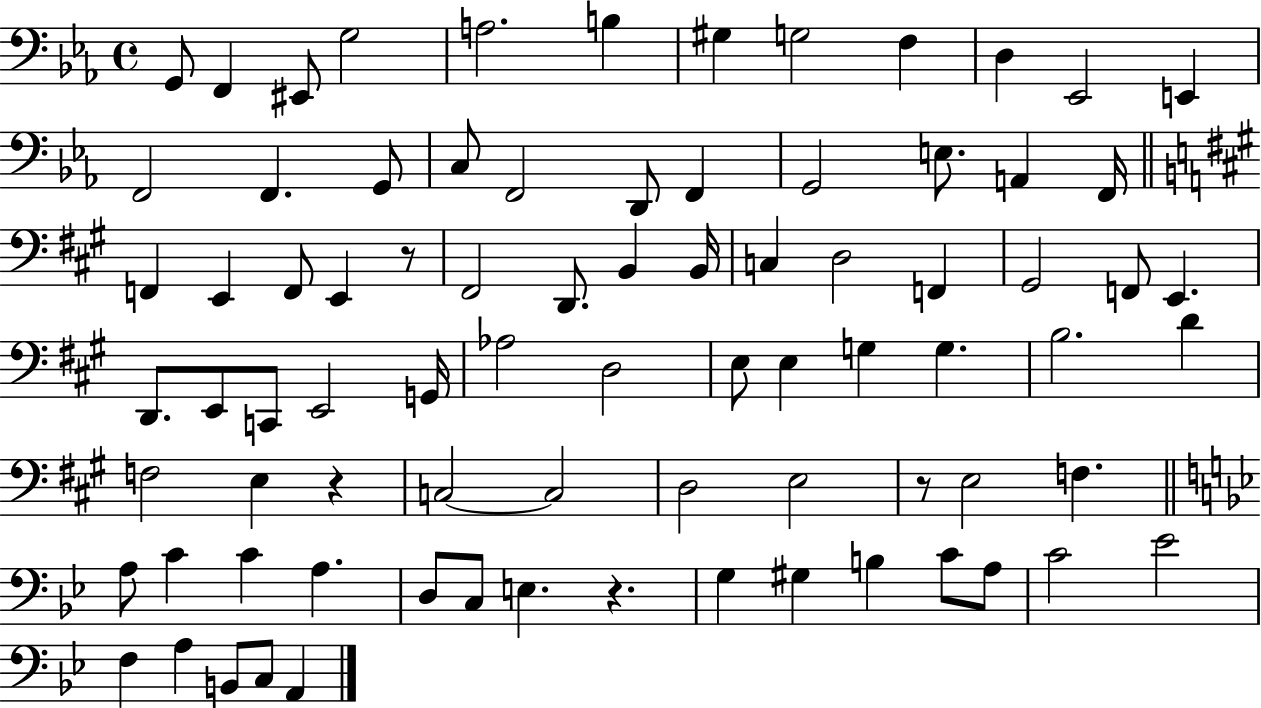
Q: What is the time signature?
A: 4/4